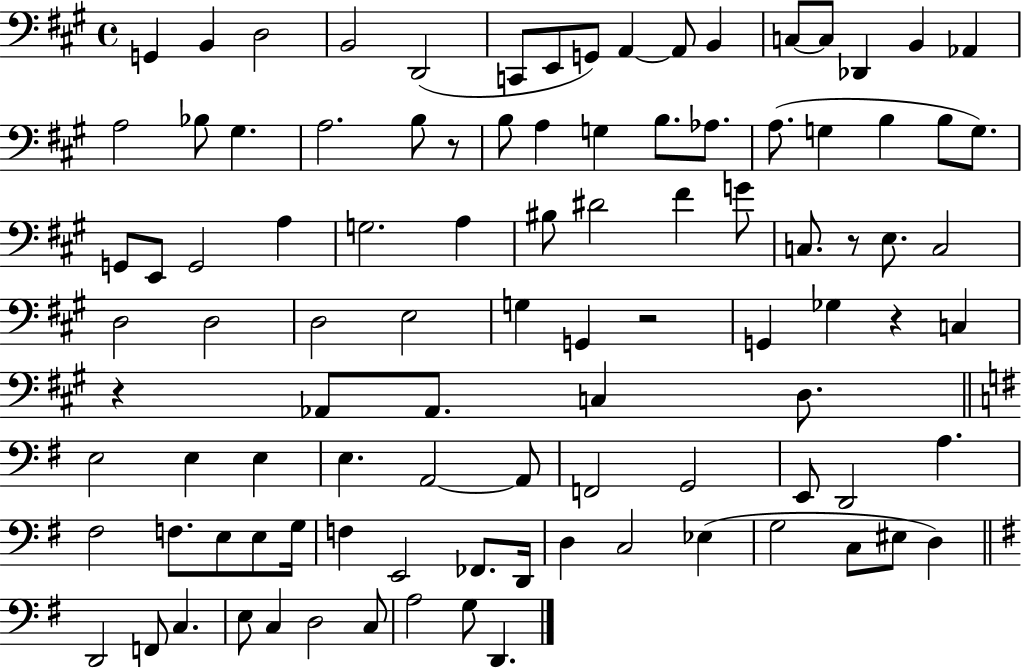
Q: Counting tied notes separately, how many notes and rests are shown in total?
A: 99